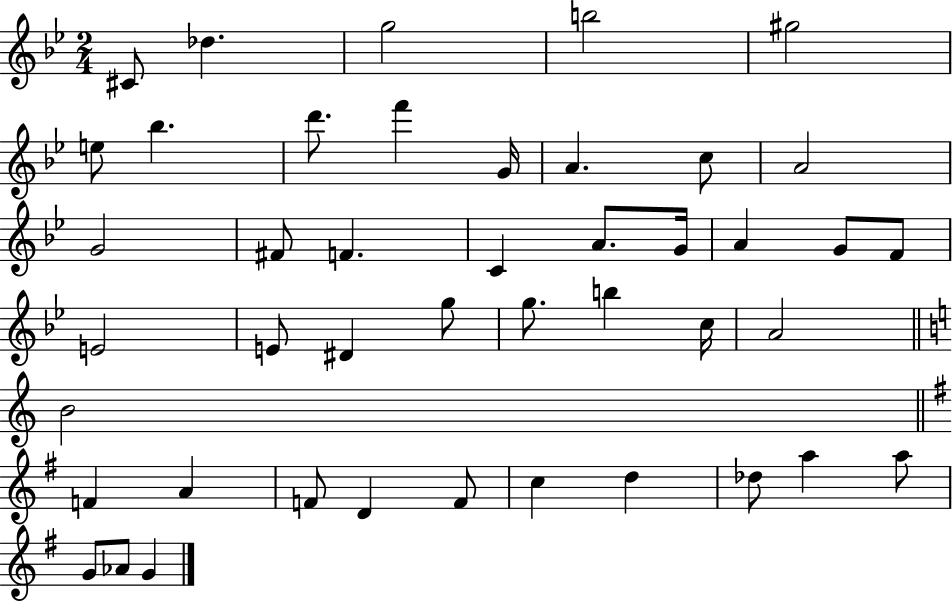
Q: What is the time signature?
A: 2/4